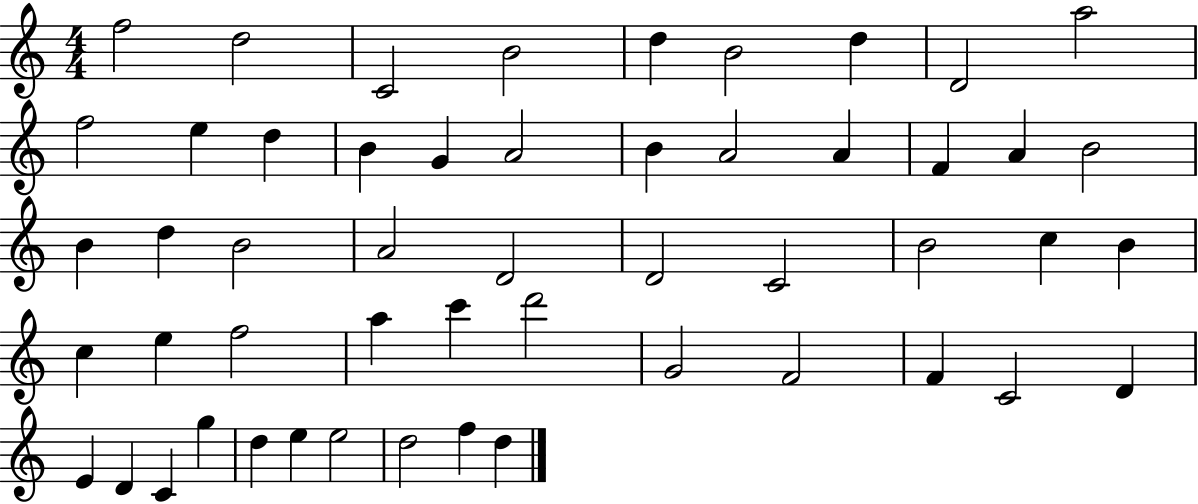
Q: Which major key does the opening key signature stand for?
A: C major